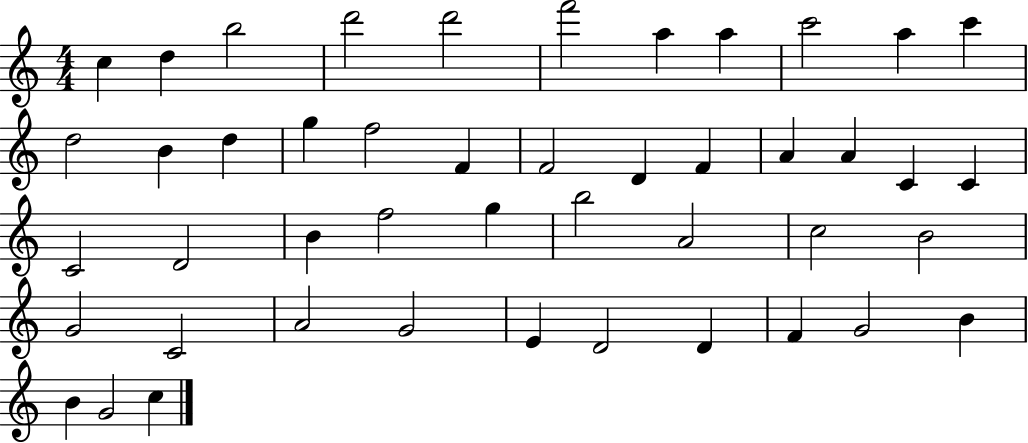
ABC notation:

X:1
T:
M:4/4
L:1/8
K:C
c2 d2 b4 | d'4 d'4 | f'4 a2 a2 | c'4 a2 c'2 |
d4 B2 d2 | g2 f4 F2 | F4 D2 F2 | A2 A2 C2 C2 |
C4 D4 | B2 f4 g2 | b4 A4 | c4 B4 |
G4 C4 | A4 G4 | E2 D4 D2 | F2 G4 B2 |
B2 G4 c2 |]